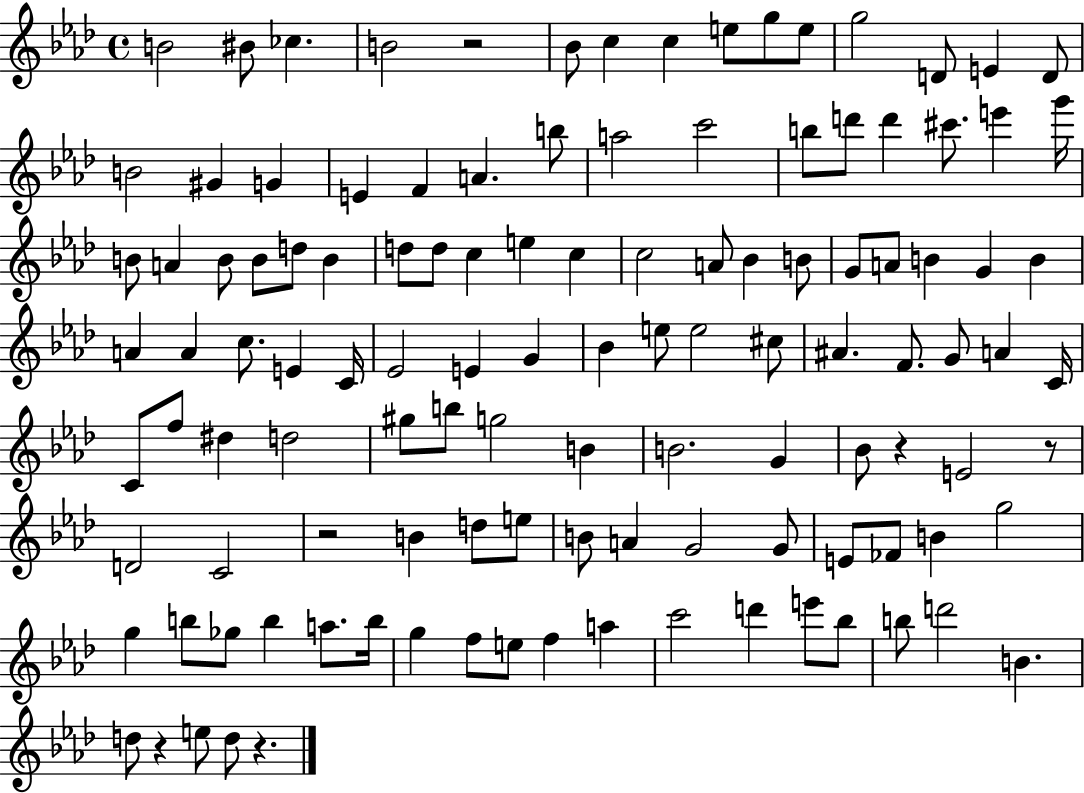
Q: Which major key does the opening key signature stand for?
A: Ab major